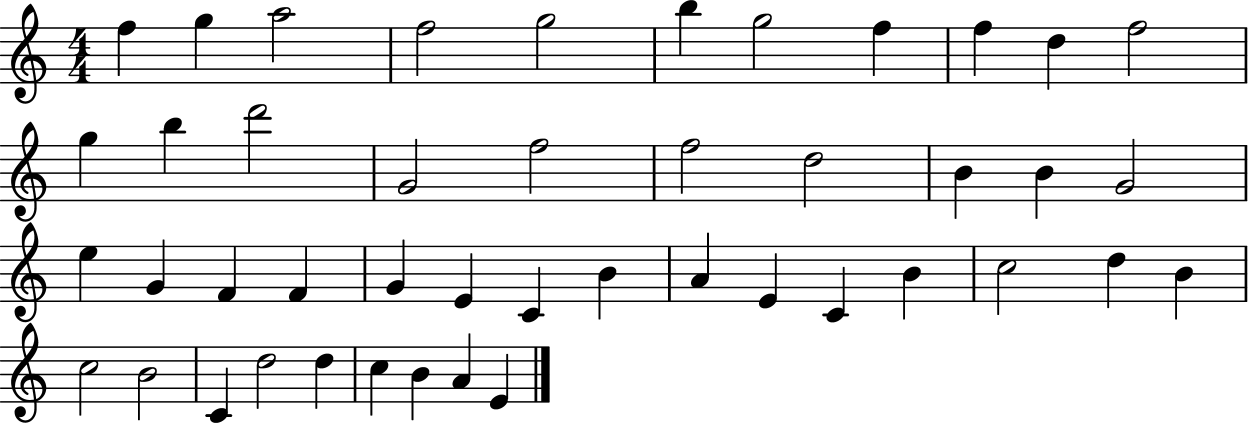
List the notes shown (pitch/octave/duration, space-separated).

F5/q G5/q A5/h F5/h G5/h B5/q G5/h F5/q F5/q D5/q F5/h G5/q B5/q D6/h G4/h F5/h F5/h D5/h B4/q B4/q G4/h E5/q G4/q F4/q F4/q G4/q E4/q C4/q B4/q A4/q E4/q C4/q B4/q C5/h D5/q B4/q C5/h B4/h C4/q D5/h D5/q C5/q B4/q A4/q E4/q